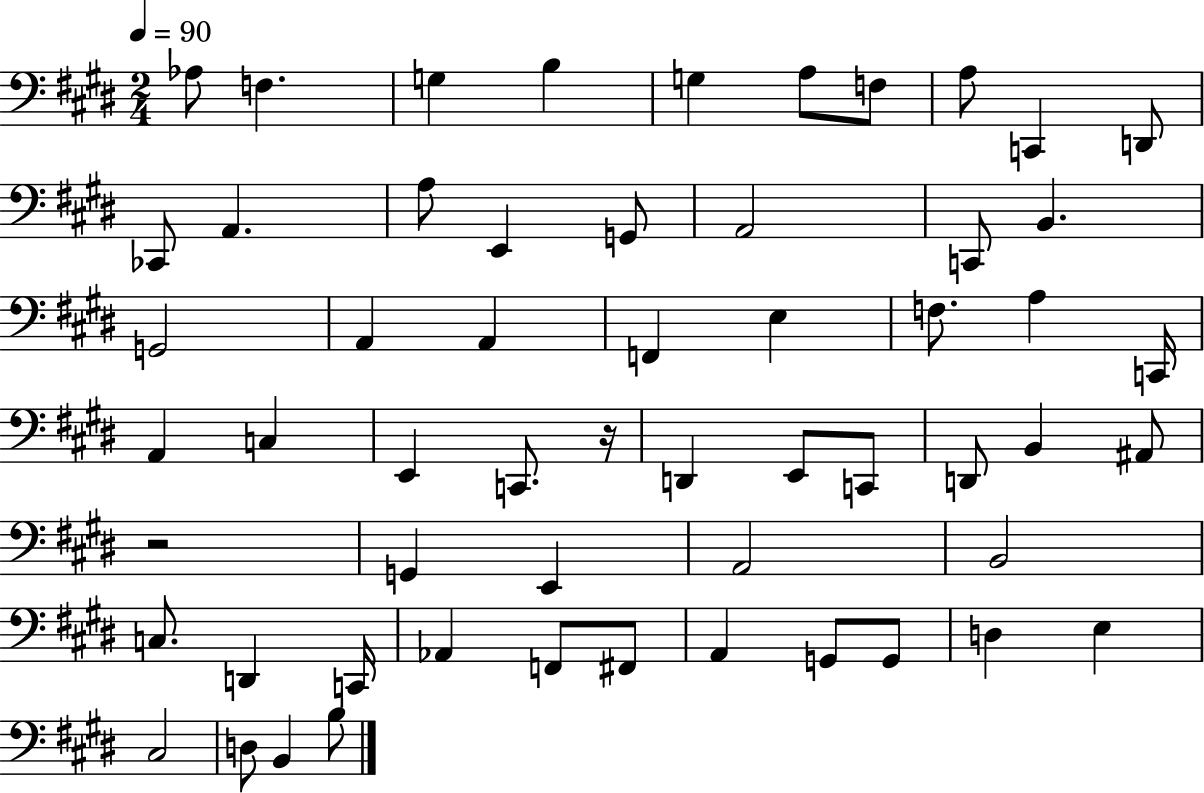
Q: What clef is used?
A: bass